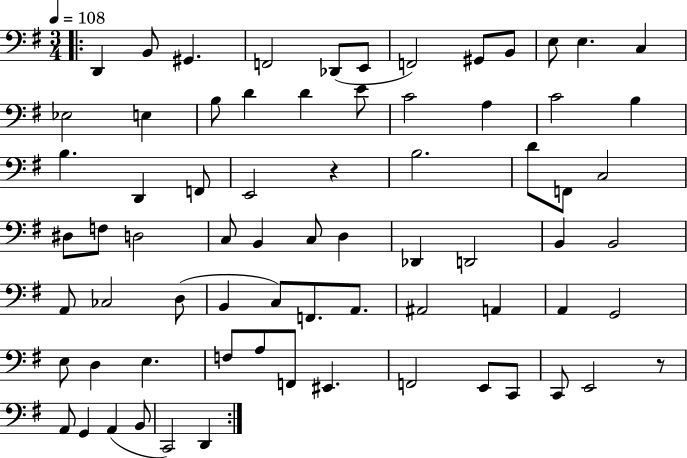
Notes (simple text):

D2/q B2/e G#2/q. F2/h Db2/e E2/e F2/h G#2/e B2/e E3/e E3/q. C3/q Eb3/h E3/q B3/e D4/q D4/q E4/e C4/h A3/q C4/h B3/q B3/q. D2/q F2/e E2/h R/q B3/h. D4/e F2/e C3/h D#3/e F3/e D3/h C3/e B2/q C3/e D3/q Db2/q D2/h B2/q B2/h A2/e Cb3/h D3/e B2/q C3/e F2/e. A2/e. A#2/h A2/q A2/q G2/h E3/e D3/q E3/q. F3/e A3/e F2/e E#2/q. F2/h E2/e C2/e C2/e E2/h R/e A2/e G2/q A2/q B2/e C2/h D2/q